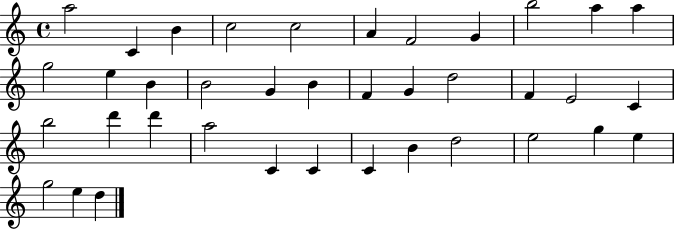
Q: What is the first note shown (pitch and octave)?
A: A5